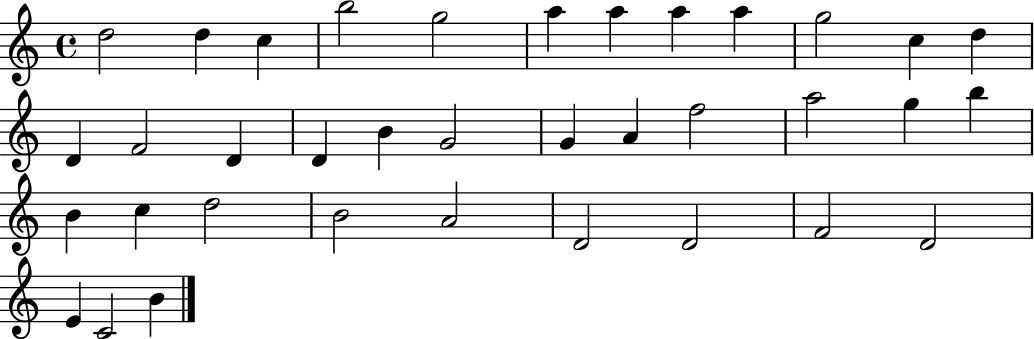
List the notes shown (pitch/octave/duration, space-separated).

D5/h D5/q C5/q B5/h G5/h A5/q A5/q A5/q A5/q G5/h C5/q D5/q D4/q F4/h D4/q D4/q B4/q G4/h G4/q A4/q F5/h A5/h G5/q B5/q B4/q C5/q D5/h B4/h A4/h D4/h D4/h F4/h D4/h E4/q C4/h B4/q